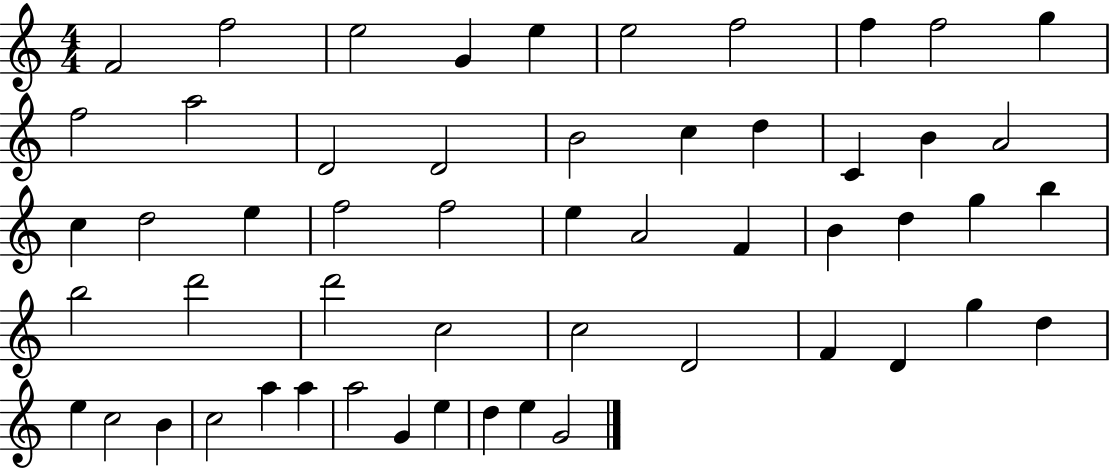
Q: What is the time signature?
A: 4/4